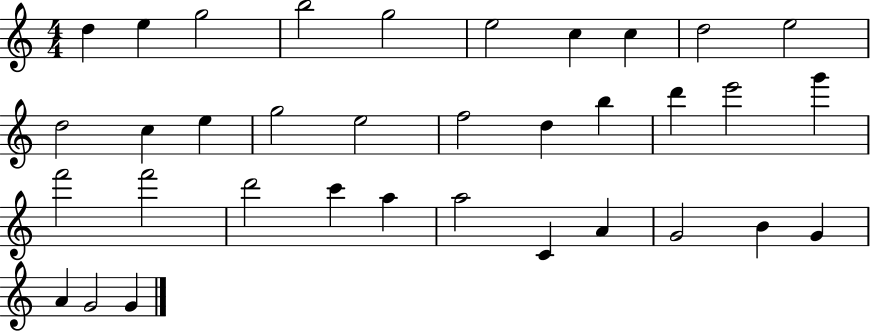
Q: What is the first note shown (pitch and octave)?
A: D5